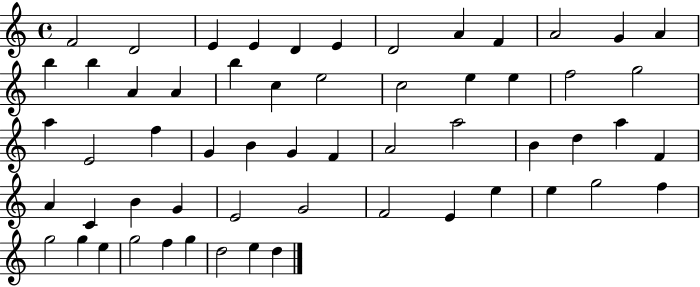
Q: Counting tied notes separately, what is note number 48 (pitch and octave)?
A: G5